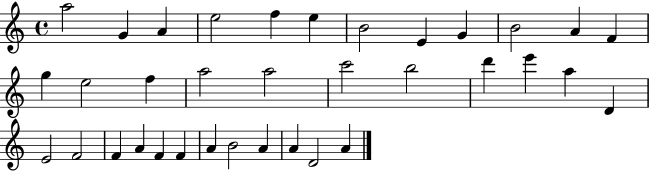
A5/h G4/q A4/q E5/h F5/q E5/q B4/h E4/q G4/q B4/h A4/q F4/q G5/q E5/h F5/q A5/h A5/h C6/h B5/h D6/q E6/q A5/q D4/q E4/h F4/h F4/q A4/q F4/q F4/q A4/q B4/h A4/q A4/q D4/h A4/q